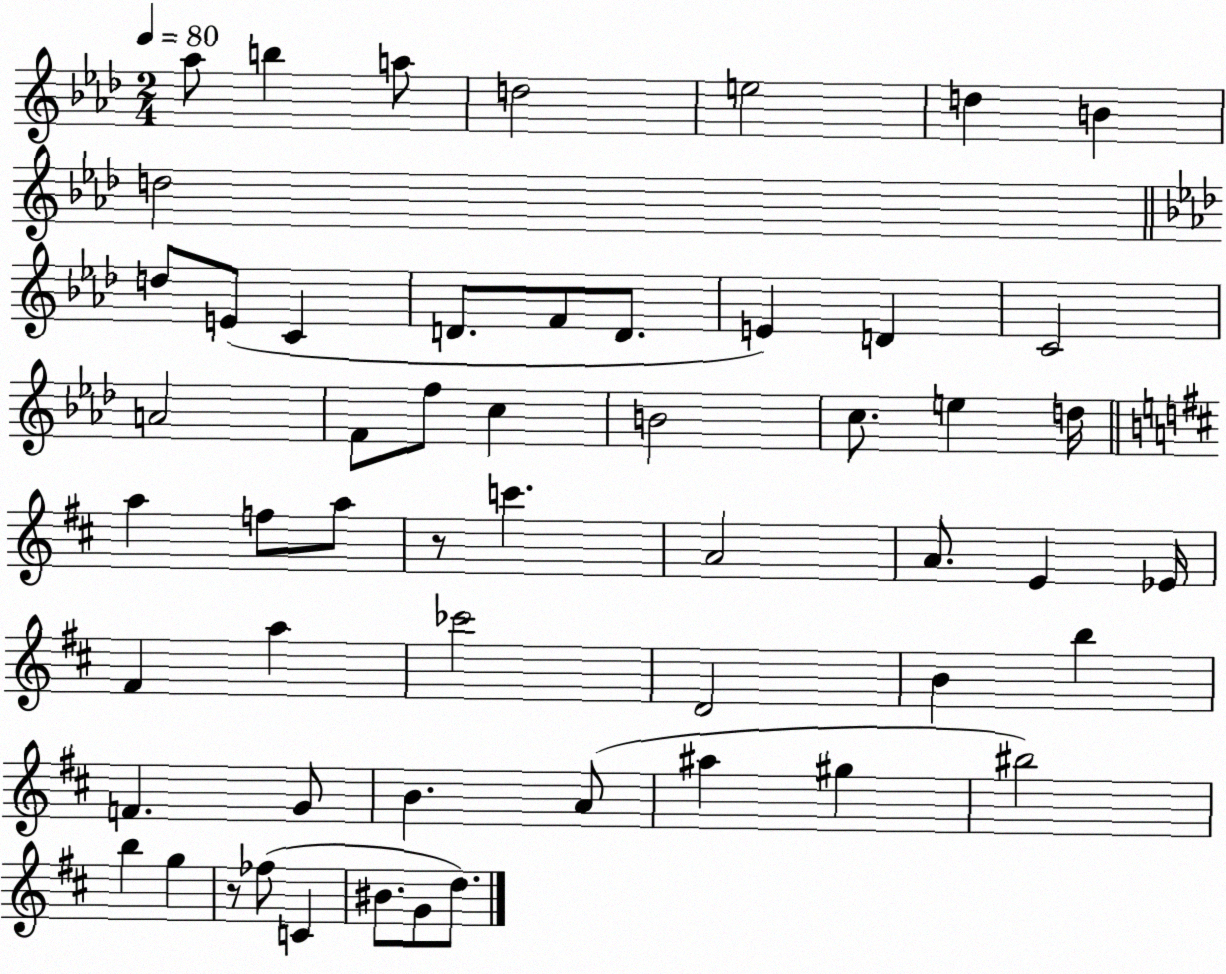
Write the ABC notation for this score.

X:1
T:
M:2/4
L:1/8
Q:1/4=80
K:Ab
a =b2 =a | =d4 | =e4 | =d2 =B2 |
=d4 ||
K:Fm
=d (=E C2 | =D3/2 F =D3/2 | =E2) =D2 | C4 |
=A4 | F f c2 | =B4 | c3/2 =e2 =d/2 ||
K:D
a2 =f a | z =c'3 | A4 | A3/2 E2 _E/2 |
F2 a2 | _c'4 | D4 | B2 b2 |
=F3 G | B3 (A | ^a2 ^g2 | ^b4) |
b2 g2 | z (_f =C2 | ^B3/2 G d3/2) |]